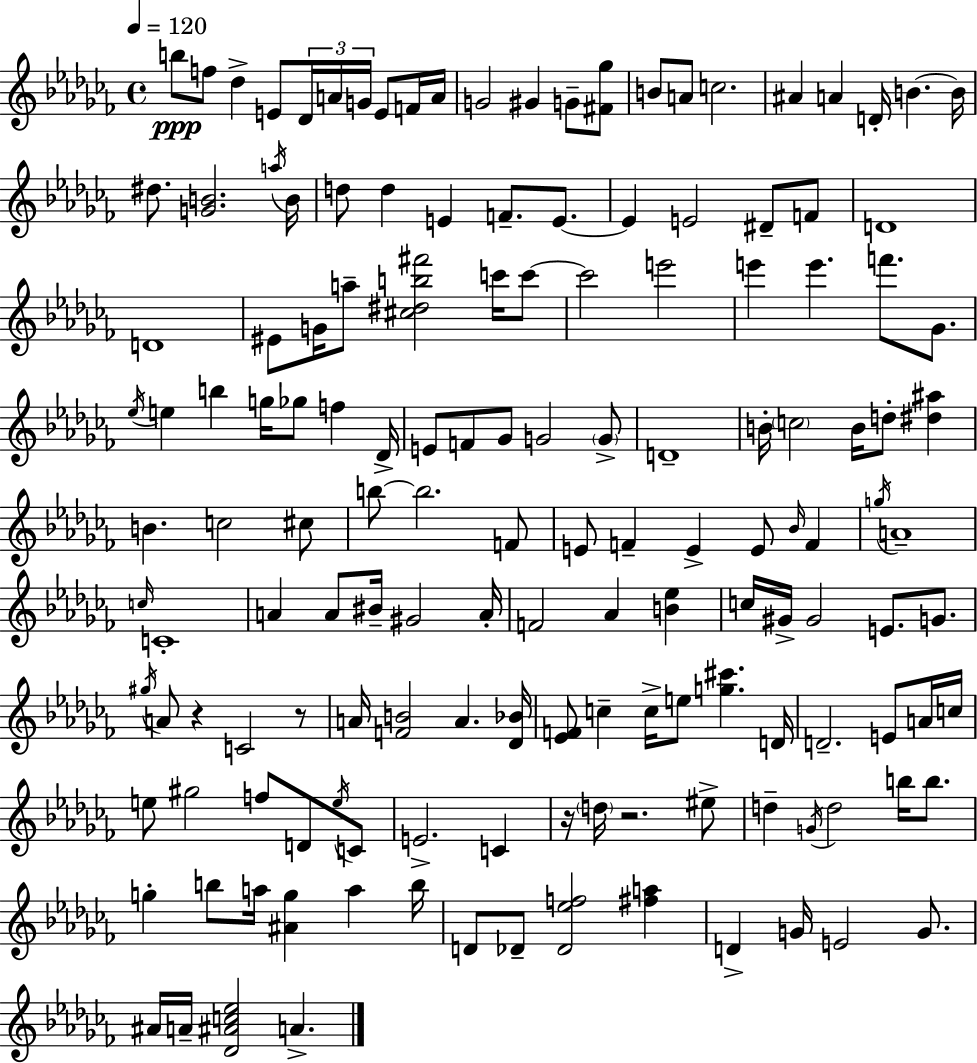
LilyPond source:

{
  \clef treble
  \time 4/4
  \defaultTimeSignature
  \key aes \minor
  \tempo 4 = 120
  b''8\ppp f''8 des''4-> e'8 \tuplet 3/2 { des'16 a'16 g'16 } e'8 f'16 a'16 | g'2 gis'4 g'8-- <fis' ges''>8 | b'8 a'8 c''2. | ais'4 a'4 d'16-. b'4.~ b'16 | \break dis''8. <g' b'>2. \acciaccatura { a''16 } b'16 | d''8 d''4 e'4 f'8.-- e'8.~ | e'4 e'2 dis'8-- f'8 | d'1 | \break d'1 | eis'8 g'16 a''8-- <cis'' dis'' b'' fis'''>2 c'''16 c'''8~ | c'''2 e'''2 | e'''4 e'''4. f'''8. ges'8. | \break \acciaccatura { ees''16 } e''4 b''4 g''16 ges''8 f''4 des'16-> | e'8 f'8 ges'8 g'2 \parenthesize g'8-> | d'1-- | b'16-. \parenthesize c''2 b'16 d''8-. <dis'' ais''>4 | \break b'4. c''2 cis''8 | b''8~ b''2. f'8 | e'8 f'4-- e'4-> e'8 \grace { bes'16 } f'4 | \acciaccatura { g''16 } a'1-- | \break \grace { c''16 } c'1-. | a'4 a'8 bis'16-- gis'2 a'16-. | f'2 aes'4 <b' ees''>4 | c''16 gis'16-> gis'2 e'8. g'8. | \break \acciaccatura { gis''16 } a'8 r4 c'2 r8 | a'16 <f' b'>2 a'4. <des' bes'>16 | <ees' f'>8 c''4-- c''16-> e''8 <g'' cis'''>4. d'16 | d'2.-- e'8 a'16 c''16 | \break e''8 gis''2 f''8 d'8 \acciaccatura { e''16 } c'8 | e'2.-> c'4 | r16 \parenthesize d''16 r2. eis''8-> | d''4-- \acciaccatura { g'16 } d''2 b''16 b''8. | \break g''4-. b''8 a''16 <ais' g''>4 a''4 b''16 | d'8 des'8-- <des' ees'' f''>2 <fis'' a''>4 | d'4-> g'16 e'2 g'8. | ais'16 a'16-- <des' ais' c'' ees''>2 a'4.-> | \break \bar "|."
}